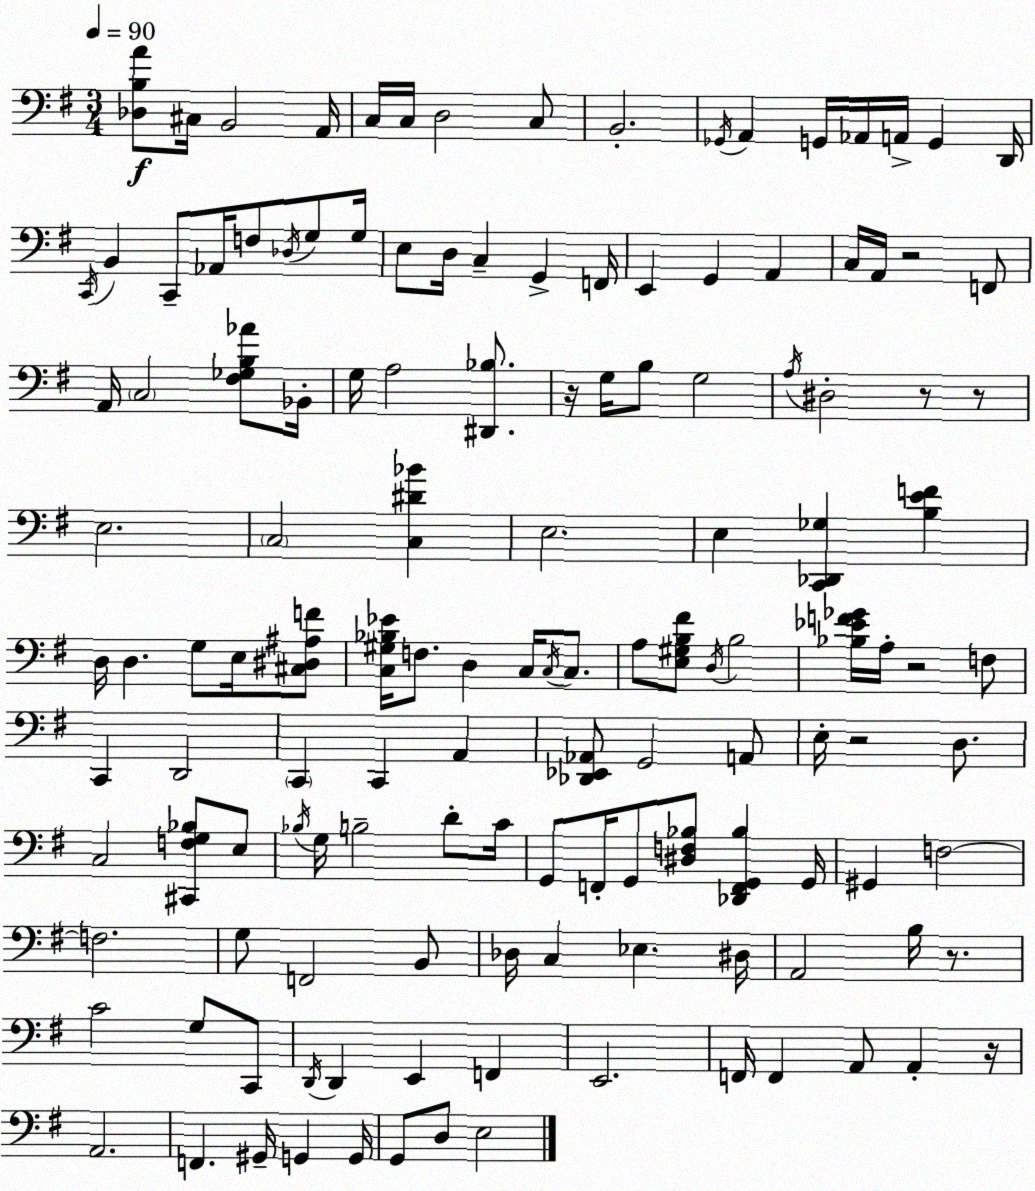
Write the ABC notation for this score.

X:1
T:
M:3/4
L:1/8
Q:1/4=90
K:G clef=bass
!f![_D,B,A] ^C,/2 B,,4 A,,/2 | C,/2 C,/2 D,4 C, | .B,,6 | {/_G,,/2} A,,2 =G,,/2 _A,,/2 !accent!=A,,/2 =G,,2 D,,/2 |
{/C,,/2} B,,2 !tenuto!C,, _A,,/2 =F, {/_D,/2} G, G,/2 | E, D,/2 !tenuto!C,2 !accent!G,,2 =F,,/2 | E,,2 G,,2 A,,2 | C,/2 A,,/2 z4 =F,, |
A,,/2 C,4 [F,_G,B,_A] ._B,,/2 | G,/2 A,4 [^D,,_B,]3/2 | z/2 G,/2 B, G,4 | {/A,/2} .^D,4 z z |
E,6 | C,4 [C,^D_B]2 | E,6 | E,2 [C,,_D,,_G,]2 [B,E=F]2 |
D,/2 D,3 G, E,/2 [^C,^D,^A,=F] | [C,^G,_B,_E]/2 =F,3/2 D,2 C,/2 {/C,/2} C,3/2 | A, [E,^G,B,F] {/D,/2} B,4 | [_B,_E=F_G]/2 .A,/2 z4 =F, |
C,,2 D,,4 | C,,2 C,,2 A,,2 | [_D,,_E,,_A,,] G,,4 =A,, | .E,/2 z4 D,3/2 |
C,4 [^C,,=F,G,_B,] E, | {/_B,/2} G,/2 !tenuto!=B,4 .D C/2 | G,, .=F,,/2 G,, [^D,=F,_B,] [_D,,=F,,G,,_B,]2 G,,/2 | ^G,,2 =F,4- |
=F,6 | G, =F,,4 B,, | _D,/2 C,2 _E,3 ^D,/2 | A,,4 B,/2 z3/2 |
C4 G, C,, | {/D,,/2} D,,2 E,,2 =F,,2 | E,,6 | =F,,/2 =F,,2 A,, .A,,2 z/2 |
A,,6 | =F,,3 !tenuto!^G,,/2 =G,,2 =G,,/2 | G,, D, E,4 |]